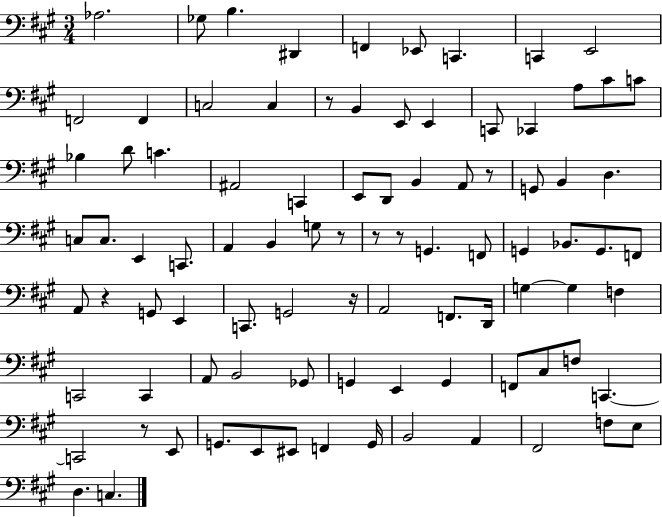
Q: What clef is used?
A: bass